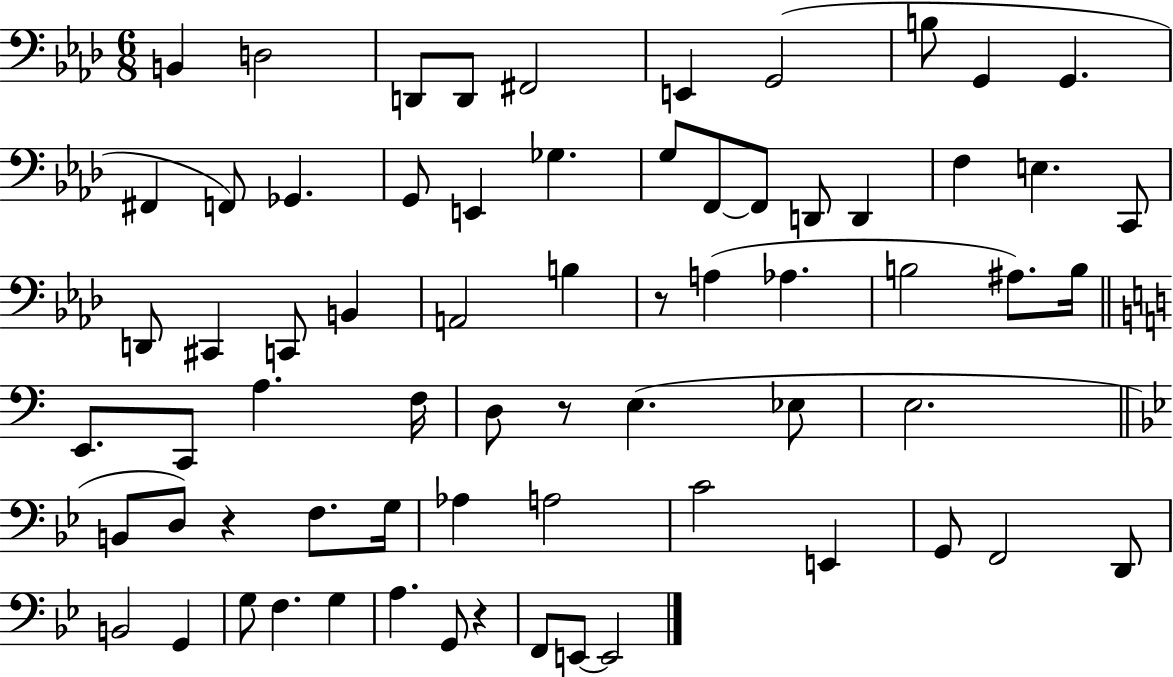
B2/q D3/h D2/e D2/e F#2/h E2/q G2/h B3/e G2/q G2/q. F#2/q F2/e Gb2/q. G2/e E2/q Gb3/q. G3/e F2/e F2/e D2/e D2/q F3/q E3/q. C2/e D2/e C#2/q C2/e B2/q A2/h B3/q R/e A3/q Ab3/q. B3/h A#3/e. B3/s E2/e. C2/e A3/q. F3/s D3/e R/e E3/q. Eb3/e E3/h. B2/e D3/e R/q F3/e. G3/s Ab3/q A3/h C4/h E2/q G2/e F2/h D2/e B2/h G2/q G3/e F3/q. G3/q A3/q. G2/e R/q F2/e E2/e E2/h